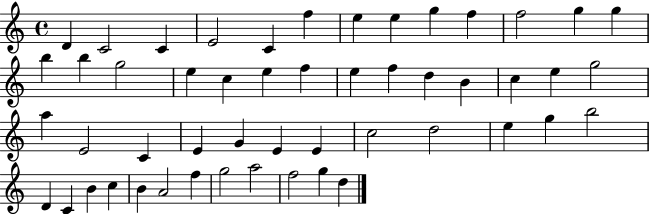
X:1
T:
M:C
L:1/8
K:C
D2 C4 C2 | E4 C2 f2 | e2 e2 g2 f2 | f4 g2 g2 |
b2 b2 g4 | e2 c2 e2 f2 | e2 f2 d2 B2 | c2 e2 g4 |
a2 E4 C2 | E2 G2 E2 E2 | c4 d4 | e2 g2 b4 |
D2 C2 B2 c2 | B2 A4 f2 | g4 a4 | f4 g2 d2 |]